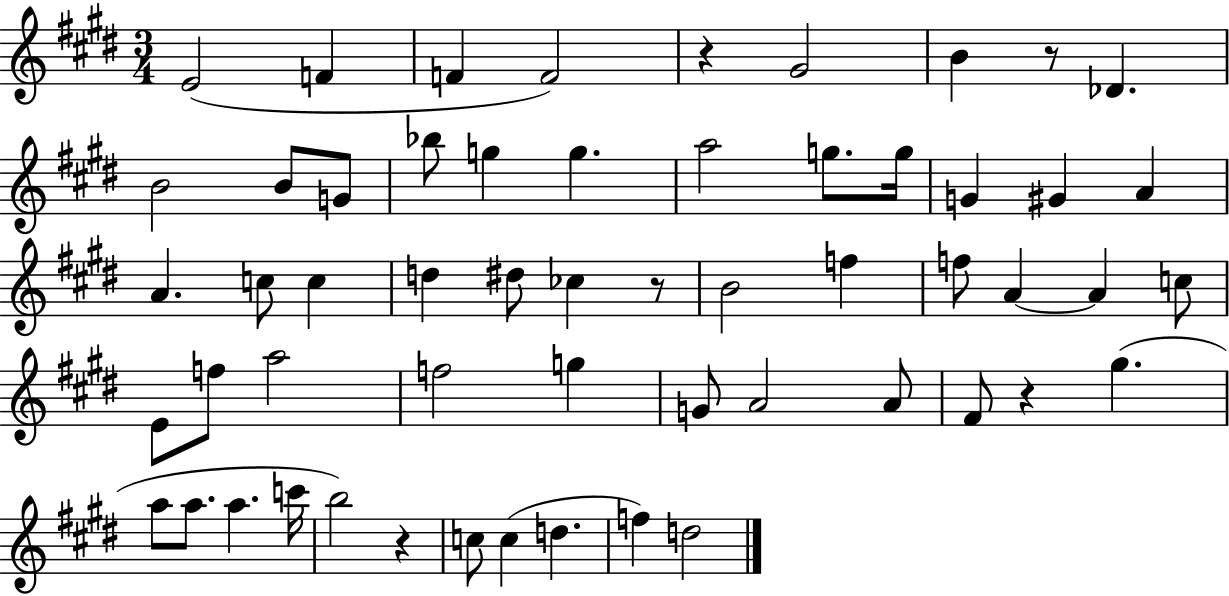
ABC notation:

X:1
T:
M:3/4
L:1/8
K:E
(E4 =F2 | =F2 =F4) | z2 G4 | B2 z _D3 |
B4 B =G | _b =g2 =g3 | a4 =g3/2 =g/2 | =G2 ^G2 A2 |
A3 =c =c2 | =d2 ^d _c2 z | B4 =f2 | =f A2- A2 =c |
E =f a4 | =f4 =g2 | =G A4 A | F z2 (g3 |
a a3/2 a3 =c'/2 | b4) z2 | =c (=c2 =d3 | =f2) =d4 |]